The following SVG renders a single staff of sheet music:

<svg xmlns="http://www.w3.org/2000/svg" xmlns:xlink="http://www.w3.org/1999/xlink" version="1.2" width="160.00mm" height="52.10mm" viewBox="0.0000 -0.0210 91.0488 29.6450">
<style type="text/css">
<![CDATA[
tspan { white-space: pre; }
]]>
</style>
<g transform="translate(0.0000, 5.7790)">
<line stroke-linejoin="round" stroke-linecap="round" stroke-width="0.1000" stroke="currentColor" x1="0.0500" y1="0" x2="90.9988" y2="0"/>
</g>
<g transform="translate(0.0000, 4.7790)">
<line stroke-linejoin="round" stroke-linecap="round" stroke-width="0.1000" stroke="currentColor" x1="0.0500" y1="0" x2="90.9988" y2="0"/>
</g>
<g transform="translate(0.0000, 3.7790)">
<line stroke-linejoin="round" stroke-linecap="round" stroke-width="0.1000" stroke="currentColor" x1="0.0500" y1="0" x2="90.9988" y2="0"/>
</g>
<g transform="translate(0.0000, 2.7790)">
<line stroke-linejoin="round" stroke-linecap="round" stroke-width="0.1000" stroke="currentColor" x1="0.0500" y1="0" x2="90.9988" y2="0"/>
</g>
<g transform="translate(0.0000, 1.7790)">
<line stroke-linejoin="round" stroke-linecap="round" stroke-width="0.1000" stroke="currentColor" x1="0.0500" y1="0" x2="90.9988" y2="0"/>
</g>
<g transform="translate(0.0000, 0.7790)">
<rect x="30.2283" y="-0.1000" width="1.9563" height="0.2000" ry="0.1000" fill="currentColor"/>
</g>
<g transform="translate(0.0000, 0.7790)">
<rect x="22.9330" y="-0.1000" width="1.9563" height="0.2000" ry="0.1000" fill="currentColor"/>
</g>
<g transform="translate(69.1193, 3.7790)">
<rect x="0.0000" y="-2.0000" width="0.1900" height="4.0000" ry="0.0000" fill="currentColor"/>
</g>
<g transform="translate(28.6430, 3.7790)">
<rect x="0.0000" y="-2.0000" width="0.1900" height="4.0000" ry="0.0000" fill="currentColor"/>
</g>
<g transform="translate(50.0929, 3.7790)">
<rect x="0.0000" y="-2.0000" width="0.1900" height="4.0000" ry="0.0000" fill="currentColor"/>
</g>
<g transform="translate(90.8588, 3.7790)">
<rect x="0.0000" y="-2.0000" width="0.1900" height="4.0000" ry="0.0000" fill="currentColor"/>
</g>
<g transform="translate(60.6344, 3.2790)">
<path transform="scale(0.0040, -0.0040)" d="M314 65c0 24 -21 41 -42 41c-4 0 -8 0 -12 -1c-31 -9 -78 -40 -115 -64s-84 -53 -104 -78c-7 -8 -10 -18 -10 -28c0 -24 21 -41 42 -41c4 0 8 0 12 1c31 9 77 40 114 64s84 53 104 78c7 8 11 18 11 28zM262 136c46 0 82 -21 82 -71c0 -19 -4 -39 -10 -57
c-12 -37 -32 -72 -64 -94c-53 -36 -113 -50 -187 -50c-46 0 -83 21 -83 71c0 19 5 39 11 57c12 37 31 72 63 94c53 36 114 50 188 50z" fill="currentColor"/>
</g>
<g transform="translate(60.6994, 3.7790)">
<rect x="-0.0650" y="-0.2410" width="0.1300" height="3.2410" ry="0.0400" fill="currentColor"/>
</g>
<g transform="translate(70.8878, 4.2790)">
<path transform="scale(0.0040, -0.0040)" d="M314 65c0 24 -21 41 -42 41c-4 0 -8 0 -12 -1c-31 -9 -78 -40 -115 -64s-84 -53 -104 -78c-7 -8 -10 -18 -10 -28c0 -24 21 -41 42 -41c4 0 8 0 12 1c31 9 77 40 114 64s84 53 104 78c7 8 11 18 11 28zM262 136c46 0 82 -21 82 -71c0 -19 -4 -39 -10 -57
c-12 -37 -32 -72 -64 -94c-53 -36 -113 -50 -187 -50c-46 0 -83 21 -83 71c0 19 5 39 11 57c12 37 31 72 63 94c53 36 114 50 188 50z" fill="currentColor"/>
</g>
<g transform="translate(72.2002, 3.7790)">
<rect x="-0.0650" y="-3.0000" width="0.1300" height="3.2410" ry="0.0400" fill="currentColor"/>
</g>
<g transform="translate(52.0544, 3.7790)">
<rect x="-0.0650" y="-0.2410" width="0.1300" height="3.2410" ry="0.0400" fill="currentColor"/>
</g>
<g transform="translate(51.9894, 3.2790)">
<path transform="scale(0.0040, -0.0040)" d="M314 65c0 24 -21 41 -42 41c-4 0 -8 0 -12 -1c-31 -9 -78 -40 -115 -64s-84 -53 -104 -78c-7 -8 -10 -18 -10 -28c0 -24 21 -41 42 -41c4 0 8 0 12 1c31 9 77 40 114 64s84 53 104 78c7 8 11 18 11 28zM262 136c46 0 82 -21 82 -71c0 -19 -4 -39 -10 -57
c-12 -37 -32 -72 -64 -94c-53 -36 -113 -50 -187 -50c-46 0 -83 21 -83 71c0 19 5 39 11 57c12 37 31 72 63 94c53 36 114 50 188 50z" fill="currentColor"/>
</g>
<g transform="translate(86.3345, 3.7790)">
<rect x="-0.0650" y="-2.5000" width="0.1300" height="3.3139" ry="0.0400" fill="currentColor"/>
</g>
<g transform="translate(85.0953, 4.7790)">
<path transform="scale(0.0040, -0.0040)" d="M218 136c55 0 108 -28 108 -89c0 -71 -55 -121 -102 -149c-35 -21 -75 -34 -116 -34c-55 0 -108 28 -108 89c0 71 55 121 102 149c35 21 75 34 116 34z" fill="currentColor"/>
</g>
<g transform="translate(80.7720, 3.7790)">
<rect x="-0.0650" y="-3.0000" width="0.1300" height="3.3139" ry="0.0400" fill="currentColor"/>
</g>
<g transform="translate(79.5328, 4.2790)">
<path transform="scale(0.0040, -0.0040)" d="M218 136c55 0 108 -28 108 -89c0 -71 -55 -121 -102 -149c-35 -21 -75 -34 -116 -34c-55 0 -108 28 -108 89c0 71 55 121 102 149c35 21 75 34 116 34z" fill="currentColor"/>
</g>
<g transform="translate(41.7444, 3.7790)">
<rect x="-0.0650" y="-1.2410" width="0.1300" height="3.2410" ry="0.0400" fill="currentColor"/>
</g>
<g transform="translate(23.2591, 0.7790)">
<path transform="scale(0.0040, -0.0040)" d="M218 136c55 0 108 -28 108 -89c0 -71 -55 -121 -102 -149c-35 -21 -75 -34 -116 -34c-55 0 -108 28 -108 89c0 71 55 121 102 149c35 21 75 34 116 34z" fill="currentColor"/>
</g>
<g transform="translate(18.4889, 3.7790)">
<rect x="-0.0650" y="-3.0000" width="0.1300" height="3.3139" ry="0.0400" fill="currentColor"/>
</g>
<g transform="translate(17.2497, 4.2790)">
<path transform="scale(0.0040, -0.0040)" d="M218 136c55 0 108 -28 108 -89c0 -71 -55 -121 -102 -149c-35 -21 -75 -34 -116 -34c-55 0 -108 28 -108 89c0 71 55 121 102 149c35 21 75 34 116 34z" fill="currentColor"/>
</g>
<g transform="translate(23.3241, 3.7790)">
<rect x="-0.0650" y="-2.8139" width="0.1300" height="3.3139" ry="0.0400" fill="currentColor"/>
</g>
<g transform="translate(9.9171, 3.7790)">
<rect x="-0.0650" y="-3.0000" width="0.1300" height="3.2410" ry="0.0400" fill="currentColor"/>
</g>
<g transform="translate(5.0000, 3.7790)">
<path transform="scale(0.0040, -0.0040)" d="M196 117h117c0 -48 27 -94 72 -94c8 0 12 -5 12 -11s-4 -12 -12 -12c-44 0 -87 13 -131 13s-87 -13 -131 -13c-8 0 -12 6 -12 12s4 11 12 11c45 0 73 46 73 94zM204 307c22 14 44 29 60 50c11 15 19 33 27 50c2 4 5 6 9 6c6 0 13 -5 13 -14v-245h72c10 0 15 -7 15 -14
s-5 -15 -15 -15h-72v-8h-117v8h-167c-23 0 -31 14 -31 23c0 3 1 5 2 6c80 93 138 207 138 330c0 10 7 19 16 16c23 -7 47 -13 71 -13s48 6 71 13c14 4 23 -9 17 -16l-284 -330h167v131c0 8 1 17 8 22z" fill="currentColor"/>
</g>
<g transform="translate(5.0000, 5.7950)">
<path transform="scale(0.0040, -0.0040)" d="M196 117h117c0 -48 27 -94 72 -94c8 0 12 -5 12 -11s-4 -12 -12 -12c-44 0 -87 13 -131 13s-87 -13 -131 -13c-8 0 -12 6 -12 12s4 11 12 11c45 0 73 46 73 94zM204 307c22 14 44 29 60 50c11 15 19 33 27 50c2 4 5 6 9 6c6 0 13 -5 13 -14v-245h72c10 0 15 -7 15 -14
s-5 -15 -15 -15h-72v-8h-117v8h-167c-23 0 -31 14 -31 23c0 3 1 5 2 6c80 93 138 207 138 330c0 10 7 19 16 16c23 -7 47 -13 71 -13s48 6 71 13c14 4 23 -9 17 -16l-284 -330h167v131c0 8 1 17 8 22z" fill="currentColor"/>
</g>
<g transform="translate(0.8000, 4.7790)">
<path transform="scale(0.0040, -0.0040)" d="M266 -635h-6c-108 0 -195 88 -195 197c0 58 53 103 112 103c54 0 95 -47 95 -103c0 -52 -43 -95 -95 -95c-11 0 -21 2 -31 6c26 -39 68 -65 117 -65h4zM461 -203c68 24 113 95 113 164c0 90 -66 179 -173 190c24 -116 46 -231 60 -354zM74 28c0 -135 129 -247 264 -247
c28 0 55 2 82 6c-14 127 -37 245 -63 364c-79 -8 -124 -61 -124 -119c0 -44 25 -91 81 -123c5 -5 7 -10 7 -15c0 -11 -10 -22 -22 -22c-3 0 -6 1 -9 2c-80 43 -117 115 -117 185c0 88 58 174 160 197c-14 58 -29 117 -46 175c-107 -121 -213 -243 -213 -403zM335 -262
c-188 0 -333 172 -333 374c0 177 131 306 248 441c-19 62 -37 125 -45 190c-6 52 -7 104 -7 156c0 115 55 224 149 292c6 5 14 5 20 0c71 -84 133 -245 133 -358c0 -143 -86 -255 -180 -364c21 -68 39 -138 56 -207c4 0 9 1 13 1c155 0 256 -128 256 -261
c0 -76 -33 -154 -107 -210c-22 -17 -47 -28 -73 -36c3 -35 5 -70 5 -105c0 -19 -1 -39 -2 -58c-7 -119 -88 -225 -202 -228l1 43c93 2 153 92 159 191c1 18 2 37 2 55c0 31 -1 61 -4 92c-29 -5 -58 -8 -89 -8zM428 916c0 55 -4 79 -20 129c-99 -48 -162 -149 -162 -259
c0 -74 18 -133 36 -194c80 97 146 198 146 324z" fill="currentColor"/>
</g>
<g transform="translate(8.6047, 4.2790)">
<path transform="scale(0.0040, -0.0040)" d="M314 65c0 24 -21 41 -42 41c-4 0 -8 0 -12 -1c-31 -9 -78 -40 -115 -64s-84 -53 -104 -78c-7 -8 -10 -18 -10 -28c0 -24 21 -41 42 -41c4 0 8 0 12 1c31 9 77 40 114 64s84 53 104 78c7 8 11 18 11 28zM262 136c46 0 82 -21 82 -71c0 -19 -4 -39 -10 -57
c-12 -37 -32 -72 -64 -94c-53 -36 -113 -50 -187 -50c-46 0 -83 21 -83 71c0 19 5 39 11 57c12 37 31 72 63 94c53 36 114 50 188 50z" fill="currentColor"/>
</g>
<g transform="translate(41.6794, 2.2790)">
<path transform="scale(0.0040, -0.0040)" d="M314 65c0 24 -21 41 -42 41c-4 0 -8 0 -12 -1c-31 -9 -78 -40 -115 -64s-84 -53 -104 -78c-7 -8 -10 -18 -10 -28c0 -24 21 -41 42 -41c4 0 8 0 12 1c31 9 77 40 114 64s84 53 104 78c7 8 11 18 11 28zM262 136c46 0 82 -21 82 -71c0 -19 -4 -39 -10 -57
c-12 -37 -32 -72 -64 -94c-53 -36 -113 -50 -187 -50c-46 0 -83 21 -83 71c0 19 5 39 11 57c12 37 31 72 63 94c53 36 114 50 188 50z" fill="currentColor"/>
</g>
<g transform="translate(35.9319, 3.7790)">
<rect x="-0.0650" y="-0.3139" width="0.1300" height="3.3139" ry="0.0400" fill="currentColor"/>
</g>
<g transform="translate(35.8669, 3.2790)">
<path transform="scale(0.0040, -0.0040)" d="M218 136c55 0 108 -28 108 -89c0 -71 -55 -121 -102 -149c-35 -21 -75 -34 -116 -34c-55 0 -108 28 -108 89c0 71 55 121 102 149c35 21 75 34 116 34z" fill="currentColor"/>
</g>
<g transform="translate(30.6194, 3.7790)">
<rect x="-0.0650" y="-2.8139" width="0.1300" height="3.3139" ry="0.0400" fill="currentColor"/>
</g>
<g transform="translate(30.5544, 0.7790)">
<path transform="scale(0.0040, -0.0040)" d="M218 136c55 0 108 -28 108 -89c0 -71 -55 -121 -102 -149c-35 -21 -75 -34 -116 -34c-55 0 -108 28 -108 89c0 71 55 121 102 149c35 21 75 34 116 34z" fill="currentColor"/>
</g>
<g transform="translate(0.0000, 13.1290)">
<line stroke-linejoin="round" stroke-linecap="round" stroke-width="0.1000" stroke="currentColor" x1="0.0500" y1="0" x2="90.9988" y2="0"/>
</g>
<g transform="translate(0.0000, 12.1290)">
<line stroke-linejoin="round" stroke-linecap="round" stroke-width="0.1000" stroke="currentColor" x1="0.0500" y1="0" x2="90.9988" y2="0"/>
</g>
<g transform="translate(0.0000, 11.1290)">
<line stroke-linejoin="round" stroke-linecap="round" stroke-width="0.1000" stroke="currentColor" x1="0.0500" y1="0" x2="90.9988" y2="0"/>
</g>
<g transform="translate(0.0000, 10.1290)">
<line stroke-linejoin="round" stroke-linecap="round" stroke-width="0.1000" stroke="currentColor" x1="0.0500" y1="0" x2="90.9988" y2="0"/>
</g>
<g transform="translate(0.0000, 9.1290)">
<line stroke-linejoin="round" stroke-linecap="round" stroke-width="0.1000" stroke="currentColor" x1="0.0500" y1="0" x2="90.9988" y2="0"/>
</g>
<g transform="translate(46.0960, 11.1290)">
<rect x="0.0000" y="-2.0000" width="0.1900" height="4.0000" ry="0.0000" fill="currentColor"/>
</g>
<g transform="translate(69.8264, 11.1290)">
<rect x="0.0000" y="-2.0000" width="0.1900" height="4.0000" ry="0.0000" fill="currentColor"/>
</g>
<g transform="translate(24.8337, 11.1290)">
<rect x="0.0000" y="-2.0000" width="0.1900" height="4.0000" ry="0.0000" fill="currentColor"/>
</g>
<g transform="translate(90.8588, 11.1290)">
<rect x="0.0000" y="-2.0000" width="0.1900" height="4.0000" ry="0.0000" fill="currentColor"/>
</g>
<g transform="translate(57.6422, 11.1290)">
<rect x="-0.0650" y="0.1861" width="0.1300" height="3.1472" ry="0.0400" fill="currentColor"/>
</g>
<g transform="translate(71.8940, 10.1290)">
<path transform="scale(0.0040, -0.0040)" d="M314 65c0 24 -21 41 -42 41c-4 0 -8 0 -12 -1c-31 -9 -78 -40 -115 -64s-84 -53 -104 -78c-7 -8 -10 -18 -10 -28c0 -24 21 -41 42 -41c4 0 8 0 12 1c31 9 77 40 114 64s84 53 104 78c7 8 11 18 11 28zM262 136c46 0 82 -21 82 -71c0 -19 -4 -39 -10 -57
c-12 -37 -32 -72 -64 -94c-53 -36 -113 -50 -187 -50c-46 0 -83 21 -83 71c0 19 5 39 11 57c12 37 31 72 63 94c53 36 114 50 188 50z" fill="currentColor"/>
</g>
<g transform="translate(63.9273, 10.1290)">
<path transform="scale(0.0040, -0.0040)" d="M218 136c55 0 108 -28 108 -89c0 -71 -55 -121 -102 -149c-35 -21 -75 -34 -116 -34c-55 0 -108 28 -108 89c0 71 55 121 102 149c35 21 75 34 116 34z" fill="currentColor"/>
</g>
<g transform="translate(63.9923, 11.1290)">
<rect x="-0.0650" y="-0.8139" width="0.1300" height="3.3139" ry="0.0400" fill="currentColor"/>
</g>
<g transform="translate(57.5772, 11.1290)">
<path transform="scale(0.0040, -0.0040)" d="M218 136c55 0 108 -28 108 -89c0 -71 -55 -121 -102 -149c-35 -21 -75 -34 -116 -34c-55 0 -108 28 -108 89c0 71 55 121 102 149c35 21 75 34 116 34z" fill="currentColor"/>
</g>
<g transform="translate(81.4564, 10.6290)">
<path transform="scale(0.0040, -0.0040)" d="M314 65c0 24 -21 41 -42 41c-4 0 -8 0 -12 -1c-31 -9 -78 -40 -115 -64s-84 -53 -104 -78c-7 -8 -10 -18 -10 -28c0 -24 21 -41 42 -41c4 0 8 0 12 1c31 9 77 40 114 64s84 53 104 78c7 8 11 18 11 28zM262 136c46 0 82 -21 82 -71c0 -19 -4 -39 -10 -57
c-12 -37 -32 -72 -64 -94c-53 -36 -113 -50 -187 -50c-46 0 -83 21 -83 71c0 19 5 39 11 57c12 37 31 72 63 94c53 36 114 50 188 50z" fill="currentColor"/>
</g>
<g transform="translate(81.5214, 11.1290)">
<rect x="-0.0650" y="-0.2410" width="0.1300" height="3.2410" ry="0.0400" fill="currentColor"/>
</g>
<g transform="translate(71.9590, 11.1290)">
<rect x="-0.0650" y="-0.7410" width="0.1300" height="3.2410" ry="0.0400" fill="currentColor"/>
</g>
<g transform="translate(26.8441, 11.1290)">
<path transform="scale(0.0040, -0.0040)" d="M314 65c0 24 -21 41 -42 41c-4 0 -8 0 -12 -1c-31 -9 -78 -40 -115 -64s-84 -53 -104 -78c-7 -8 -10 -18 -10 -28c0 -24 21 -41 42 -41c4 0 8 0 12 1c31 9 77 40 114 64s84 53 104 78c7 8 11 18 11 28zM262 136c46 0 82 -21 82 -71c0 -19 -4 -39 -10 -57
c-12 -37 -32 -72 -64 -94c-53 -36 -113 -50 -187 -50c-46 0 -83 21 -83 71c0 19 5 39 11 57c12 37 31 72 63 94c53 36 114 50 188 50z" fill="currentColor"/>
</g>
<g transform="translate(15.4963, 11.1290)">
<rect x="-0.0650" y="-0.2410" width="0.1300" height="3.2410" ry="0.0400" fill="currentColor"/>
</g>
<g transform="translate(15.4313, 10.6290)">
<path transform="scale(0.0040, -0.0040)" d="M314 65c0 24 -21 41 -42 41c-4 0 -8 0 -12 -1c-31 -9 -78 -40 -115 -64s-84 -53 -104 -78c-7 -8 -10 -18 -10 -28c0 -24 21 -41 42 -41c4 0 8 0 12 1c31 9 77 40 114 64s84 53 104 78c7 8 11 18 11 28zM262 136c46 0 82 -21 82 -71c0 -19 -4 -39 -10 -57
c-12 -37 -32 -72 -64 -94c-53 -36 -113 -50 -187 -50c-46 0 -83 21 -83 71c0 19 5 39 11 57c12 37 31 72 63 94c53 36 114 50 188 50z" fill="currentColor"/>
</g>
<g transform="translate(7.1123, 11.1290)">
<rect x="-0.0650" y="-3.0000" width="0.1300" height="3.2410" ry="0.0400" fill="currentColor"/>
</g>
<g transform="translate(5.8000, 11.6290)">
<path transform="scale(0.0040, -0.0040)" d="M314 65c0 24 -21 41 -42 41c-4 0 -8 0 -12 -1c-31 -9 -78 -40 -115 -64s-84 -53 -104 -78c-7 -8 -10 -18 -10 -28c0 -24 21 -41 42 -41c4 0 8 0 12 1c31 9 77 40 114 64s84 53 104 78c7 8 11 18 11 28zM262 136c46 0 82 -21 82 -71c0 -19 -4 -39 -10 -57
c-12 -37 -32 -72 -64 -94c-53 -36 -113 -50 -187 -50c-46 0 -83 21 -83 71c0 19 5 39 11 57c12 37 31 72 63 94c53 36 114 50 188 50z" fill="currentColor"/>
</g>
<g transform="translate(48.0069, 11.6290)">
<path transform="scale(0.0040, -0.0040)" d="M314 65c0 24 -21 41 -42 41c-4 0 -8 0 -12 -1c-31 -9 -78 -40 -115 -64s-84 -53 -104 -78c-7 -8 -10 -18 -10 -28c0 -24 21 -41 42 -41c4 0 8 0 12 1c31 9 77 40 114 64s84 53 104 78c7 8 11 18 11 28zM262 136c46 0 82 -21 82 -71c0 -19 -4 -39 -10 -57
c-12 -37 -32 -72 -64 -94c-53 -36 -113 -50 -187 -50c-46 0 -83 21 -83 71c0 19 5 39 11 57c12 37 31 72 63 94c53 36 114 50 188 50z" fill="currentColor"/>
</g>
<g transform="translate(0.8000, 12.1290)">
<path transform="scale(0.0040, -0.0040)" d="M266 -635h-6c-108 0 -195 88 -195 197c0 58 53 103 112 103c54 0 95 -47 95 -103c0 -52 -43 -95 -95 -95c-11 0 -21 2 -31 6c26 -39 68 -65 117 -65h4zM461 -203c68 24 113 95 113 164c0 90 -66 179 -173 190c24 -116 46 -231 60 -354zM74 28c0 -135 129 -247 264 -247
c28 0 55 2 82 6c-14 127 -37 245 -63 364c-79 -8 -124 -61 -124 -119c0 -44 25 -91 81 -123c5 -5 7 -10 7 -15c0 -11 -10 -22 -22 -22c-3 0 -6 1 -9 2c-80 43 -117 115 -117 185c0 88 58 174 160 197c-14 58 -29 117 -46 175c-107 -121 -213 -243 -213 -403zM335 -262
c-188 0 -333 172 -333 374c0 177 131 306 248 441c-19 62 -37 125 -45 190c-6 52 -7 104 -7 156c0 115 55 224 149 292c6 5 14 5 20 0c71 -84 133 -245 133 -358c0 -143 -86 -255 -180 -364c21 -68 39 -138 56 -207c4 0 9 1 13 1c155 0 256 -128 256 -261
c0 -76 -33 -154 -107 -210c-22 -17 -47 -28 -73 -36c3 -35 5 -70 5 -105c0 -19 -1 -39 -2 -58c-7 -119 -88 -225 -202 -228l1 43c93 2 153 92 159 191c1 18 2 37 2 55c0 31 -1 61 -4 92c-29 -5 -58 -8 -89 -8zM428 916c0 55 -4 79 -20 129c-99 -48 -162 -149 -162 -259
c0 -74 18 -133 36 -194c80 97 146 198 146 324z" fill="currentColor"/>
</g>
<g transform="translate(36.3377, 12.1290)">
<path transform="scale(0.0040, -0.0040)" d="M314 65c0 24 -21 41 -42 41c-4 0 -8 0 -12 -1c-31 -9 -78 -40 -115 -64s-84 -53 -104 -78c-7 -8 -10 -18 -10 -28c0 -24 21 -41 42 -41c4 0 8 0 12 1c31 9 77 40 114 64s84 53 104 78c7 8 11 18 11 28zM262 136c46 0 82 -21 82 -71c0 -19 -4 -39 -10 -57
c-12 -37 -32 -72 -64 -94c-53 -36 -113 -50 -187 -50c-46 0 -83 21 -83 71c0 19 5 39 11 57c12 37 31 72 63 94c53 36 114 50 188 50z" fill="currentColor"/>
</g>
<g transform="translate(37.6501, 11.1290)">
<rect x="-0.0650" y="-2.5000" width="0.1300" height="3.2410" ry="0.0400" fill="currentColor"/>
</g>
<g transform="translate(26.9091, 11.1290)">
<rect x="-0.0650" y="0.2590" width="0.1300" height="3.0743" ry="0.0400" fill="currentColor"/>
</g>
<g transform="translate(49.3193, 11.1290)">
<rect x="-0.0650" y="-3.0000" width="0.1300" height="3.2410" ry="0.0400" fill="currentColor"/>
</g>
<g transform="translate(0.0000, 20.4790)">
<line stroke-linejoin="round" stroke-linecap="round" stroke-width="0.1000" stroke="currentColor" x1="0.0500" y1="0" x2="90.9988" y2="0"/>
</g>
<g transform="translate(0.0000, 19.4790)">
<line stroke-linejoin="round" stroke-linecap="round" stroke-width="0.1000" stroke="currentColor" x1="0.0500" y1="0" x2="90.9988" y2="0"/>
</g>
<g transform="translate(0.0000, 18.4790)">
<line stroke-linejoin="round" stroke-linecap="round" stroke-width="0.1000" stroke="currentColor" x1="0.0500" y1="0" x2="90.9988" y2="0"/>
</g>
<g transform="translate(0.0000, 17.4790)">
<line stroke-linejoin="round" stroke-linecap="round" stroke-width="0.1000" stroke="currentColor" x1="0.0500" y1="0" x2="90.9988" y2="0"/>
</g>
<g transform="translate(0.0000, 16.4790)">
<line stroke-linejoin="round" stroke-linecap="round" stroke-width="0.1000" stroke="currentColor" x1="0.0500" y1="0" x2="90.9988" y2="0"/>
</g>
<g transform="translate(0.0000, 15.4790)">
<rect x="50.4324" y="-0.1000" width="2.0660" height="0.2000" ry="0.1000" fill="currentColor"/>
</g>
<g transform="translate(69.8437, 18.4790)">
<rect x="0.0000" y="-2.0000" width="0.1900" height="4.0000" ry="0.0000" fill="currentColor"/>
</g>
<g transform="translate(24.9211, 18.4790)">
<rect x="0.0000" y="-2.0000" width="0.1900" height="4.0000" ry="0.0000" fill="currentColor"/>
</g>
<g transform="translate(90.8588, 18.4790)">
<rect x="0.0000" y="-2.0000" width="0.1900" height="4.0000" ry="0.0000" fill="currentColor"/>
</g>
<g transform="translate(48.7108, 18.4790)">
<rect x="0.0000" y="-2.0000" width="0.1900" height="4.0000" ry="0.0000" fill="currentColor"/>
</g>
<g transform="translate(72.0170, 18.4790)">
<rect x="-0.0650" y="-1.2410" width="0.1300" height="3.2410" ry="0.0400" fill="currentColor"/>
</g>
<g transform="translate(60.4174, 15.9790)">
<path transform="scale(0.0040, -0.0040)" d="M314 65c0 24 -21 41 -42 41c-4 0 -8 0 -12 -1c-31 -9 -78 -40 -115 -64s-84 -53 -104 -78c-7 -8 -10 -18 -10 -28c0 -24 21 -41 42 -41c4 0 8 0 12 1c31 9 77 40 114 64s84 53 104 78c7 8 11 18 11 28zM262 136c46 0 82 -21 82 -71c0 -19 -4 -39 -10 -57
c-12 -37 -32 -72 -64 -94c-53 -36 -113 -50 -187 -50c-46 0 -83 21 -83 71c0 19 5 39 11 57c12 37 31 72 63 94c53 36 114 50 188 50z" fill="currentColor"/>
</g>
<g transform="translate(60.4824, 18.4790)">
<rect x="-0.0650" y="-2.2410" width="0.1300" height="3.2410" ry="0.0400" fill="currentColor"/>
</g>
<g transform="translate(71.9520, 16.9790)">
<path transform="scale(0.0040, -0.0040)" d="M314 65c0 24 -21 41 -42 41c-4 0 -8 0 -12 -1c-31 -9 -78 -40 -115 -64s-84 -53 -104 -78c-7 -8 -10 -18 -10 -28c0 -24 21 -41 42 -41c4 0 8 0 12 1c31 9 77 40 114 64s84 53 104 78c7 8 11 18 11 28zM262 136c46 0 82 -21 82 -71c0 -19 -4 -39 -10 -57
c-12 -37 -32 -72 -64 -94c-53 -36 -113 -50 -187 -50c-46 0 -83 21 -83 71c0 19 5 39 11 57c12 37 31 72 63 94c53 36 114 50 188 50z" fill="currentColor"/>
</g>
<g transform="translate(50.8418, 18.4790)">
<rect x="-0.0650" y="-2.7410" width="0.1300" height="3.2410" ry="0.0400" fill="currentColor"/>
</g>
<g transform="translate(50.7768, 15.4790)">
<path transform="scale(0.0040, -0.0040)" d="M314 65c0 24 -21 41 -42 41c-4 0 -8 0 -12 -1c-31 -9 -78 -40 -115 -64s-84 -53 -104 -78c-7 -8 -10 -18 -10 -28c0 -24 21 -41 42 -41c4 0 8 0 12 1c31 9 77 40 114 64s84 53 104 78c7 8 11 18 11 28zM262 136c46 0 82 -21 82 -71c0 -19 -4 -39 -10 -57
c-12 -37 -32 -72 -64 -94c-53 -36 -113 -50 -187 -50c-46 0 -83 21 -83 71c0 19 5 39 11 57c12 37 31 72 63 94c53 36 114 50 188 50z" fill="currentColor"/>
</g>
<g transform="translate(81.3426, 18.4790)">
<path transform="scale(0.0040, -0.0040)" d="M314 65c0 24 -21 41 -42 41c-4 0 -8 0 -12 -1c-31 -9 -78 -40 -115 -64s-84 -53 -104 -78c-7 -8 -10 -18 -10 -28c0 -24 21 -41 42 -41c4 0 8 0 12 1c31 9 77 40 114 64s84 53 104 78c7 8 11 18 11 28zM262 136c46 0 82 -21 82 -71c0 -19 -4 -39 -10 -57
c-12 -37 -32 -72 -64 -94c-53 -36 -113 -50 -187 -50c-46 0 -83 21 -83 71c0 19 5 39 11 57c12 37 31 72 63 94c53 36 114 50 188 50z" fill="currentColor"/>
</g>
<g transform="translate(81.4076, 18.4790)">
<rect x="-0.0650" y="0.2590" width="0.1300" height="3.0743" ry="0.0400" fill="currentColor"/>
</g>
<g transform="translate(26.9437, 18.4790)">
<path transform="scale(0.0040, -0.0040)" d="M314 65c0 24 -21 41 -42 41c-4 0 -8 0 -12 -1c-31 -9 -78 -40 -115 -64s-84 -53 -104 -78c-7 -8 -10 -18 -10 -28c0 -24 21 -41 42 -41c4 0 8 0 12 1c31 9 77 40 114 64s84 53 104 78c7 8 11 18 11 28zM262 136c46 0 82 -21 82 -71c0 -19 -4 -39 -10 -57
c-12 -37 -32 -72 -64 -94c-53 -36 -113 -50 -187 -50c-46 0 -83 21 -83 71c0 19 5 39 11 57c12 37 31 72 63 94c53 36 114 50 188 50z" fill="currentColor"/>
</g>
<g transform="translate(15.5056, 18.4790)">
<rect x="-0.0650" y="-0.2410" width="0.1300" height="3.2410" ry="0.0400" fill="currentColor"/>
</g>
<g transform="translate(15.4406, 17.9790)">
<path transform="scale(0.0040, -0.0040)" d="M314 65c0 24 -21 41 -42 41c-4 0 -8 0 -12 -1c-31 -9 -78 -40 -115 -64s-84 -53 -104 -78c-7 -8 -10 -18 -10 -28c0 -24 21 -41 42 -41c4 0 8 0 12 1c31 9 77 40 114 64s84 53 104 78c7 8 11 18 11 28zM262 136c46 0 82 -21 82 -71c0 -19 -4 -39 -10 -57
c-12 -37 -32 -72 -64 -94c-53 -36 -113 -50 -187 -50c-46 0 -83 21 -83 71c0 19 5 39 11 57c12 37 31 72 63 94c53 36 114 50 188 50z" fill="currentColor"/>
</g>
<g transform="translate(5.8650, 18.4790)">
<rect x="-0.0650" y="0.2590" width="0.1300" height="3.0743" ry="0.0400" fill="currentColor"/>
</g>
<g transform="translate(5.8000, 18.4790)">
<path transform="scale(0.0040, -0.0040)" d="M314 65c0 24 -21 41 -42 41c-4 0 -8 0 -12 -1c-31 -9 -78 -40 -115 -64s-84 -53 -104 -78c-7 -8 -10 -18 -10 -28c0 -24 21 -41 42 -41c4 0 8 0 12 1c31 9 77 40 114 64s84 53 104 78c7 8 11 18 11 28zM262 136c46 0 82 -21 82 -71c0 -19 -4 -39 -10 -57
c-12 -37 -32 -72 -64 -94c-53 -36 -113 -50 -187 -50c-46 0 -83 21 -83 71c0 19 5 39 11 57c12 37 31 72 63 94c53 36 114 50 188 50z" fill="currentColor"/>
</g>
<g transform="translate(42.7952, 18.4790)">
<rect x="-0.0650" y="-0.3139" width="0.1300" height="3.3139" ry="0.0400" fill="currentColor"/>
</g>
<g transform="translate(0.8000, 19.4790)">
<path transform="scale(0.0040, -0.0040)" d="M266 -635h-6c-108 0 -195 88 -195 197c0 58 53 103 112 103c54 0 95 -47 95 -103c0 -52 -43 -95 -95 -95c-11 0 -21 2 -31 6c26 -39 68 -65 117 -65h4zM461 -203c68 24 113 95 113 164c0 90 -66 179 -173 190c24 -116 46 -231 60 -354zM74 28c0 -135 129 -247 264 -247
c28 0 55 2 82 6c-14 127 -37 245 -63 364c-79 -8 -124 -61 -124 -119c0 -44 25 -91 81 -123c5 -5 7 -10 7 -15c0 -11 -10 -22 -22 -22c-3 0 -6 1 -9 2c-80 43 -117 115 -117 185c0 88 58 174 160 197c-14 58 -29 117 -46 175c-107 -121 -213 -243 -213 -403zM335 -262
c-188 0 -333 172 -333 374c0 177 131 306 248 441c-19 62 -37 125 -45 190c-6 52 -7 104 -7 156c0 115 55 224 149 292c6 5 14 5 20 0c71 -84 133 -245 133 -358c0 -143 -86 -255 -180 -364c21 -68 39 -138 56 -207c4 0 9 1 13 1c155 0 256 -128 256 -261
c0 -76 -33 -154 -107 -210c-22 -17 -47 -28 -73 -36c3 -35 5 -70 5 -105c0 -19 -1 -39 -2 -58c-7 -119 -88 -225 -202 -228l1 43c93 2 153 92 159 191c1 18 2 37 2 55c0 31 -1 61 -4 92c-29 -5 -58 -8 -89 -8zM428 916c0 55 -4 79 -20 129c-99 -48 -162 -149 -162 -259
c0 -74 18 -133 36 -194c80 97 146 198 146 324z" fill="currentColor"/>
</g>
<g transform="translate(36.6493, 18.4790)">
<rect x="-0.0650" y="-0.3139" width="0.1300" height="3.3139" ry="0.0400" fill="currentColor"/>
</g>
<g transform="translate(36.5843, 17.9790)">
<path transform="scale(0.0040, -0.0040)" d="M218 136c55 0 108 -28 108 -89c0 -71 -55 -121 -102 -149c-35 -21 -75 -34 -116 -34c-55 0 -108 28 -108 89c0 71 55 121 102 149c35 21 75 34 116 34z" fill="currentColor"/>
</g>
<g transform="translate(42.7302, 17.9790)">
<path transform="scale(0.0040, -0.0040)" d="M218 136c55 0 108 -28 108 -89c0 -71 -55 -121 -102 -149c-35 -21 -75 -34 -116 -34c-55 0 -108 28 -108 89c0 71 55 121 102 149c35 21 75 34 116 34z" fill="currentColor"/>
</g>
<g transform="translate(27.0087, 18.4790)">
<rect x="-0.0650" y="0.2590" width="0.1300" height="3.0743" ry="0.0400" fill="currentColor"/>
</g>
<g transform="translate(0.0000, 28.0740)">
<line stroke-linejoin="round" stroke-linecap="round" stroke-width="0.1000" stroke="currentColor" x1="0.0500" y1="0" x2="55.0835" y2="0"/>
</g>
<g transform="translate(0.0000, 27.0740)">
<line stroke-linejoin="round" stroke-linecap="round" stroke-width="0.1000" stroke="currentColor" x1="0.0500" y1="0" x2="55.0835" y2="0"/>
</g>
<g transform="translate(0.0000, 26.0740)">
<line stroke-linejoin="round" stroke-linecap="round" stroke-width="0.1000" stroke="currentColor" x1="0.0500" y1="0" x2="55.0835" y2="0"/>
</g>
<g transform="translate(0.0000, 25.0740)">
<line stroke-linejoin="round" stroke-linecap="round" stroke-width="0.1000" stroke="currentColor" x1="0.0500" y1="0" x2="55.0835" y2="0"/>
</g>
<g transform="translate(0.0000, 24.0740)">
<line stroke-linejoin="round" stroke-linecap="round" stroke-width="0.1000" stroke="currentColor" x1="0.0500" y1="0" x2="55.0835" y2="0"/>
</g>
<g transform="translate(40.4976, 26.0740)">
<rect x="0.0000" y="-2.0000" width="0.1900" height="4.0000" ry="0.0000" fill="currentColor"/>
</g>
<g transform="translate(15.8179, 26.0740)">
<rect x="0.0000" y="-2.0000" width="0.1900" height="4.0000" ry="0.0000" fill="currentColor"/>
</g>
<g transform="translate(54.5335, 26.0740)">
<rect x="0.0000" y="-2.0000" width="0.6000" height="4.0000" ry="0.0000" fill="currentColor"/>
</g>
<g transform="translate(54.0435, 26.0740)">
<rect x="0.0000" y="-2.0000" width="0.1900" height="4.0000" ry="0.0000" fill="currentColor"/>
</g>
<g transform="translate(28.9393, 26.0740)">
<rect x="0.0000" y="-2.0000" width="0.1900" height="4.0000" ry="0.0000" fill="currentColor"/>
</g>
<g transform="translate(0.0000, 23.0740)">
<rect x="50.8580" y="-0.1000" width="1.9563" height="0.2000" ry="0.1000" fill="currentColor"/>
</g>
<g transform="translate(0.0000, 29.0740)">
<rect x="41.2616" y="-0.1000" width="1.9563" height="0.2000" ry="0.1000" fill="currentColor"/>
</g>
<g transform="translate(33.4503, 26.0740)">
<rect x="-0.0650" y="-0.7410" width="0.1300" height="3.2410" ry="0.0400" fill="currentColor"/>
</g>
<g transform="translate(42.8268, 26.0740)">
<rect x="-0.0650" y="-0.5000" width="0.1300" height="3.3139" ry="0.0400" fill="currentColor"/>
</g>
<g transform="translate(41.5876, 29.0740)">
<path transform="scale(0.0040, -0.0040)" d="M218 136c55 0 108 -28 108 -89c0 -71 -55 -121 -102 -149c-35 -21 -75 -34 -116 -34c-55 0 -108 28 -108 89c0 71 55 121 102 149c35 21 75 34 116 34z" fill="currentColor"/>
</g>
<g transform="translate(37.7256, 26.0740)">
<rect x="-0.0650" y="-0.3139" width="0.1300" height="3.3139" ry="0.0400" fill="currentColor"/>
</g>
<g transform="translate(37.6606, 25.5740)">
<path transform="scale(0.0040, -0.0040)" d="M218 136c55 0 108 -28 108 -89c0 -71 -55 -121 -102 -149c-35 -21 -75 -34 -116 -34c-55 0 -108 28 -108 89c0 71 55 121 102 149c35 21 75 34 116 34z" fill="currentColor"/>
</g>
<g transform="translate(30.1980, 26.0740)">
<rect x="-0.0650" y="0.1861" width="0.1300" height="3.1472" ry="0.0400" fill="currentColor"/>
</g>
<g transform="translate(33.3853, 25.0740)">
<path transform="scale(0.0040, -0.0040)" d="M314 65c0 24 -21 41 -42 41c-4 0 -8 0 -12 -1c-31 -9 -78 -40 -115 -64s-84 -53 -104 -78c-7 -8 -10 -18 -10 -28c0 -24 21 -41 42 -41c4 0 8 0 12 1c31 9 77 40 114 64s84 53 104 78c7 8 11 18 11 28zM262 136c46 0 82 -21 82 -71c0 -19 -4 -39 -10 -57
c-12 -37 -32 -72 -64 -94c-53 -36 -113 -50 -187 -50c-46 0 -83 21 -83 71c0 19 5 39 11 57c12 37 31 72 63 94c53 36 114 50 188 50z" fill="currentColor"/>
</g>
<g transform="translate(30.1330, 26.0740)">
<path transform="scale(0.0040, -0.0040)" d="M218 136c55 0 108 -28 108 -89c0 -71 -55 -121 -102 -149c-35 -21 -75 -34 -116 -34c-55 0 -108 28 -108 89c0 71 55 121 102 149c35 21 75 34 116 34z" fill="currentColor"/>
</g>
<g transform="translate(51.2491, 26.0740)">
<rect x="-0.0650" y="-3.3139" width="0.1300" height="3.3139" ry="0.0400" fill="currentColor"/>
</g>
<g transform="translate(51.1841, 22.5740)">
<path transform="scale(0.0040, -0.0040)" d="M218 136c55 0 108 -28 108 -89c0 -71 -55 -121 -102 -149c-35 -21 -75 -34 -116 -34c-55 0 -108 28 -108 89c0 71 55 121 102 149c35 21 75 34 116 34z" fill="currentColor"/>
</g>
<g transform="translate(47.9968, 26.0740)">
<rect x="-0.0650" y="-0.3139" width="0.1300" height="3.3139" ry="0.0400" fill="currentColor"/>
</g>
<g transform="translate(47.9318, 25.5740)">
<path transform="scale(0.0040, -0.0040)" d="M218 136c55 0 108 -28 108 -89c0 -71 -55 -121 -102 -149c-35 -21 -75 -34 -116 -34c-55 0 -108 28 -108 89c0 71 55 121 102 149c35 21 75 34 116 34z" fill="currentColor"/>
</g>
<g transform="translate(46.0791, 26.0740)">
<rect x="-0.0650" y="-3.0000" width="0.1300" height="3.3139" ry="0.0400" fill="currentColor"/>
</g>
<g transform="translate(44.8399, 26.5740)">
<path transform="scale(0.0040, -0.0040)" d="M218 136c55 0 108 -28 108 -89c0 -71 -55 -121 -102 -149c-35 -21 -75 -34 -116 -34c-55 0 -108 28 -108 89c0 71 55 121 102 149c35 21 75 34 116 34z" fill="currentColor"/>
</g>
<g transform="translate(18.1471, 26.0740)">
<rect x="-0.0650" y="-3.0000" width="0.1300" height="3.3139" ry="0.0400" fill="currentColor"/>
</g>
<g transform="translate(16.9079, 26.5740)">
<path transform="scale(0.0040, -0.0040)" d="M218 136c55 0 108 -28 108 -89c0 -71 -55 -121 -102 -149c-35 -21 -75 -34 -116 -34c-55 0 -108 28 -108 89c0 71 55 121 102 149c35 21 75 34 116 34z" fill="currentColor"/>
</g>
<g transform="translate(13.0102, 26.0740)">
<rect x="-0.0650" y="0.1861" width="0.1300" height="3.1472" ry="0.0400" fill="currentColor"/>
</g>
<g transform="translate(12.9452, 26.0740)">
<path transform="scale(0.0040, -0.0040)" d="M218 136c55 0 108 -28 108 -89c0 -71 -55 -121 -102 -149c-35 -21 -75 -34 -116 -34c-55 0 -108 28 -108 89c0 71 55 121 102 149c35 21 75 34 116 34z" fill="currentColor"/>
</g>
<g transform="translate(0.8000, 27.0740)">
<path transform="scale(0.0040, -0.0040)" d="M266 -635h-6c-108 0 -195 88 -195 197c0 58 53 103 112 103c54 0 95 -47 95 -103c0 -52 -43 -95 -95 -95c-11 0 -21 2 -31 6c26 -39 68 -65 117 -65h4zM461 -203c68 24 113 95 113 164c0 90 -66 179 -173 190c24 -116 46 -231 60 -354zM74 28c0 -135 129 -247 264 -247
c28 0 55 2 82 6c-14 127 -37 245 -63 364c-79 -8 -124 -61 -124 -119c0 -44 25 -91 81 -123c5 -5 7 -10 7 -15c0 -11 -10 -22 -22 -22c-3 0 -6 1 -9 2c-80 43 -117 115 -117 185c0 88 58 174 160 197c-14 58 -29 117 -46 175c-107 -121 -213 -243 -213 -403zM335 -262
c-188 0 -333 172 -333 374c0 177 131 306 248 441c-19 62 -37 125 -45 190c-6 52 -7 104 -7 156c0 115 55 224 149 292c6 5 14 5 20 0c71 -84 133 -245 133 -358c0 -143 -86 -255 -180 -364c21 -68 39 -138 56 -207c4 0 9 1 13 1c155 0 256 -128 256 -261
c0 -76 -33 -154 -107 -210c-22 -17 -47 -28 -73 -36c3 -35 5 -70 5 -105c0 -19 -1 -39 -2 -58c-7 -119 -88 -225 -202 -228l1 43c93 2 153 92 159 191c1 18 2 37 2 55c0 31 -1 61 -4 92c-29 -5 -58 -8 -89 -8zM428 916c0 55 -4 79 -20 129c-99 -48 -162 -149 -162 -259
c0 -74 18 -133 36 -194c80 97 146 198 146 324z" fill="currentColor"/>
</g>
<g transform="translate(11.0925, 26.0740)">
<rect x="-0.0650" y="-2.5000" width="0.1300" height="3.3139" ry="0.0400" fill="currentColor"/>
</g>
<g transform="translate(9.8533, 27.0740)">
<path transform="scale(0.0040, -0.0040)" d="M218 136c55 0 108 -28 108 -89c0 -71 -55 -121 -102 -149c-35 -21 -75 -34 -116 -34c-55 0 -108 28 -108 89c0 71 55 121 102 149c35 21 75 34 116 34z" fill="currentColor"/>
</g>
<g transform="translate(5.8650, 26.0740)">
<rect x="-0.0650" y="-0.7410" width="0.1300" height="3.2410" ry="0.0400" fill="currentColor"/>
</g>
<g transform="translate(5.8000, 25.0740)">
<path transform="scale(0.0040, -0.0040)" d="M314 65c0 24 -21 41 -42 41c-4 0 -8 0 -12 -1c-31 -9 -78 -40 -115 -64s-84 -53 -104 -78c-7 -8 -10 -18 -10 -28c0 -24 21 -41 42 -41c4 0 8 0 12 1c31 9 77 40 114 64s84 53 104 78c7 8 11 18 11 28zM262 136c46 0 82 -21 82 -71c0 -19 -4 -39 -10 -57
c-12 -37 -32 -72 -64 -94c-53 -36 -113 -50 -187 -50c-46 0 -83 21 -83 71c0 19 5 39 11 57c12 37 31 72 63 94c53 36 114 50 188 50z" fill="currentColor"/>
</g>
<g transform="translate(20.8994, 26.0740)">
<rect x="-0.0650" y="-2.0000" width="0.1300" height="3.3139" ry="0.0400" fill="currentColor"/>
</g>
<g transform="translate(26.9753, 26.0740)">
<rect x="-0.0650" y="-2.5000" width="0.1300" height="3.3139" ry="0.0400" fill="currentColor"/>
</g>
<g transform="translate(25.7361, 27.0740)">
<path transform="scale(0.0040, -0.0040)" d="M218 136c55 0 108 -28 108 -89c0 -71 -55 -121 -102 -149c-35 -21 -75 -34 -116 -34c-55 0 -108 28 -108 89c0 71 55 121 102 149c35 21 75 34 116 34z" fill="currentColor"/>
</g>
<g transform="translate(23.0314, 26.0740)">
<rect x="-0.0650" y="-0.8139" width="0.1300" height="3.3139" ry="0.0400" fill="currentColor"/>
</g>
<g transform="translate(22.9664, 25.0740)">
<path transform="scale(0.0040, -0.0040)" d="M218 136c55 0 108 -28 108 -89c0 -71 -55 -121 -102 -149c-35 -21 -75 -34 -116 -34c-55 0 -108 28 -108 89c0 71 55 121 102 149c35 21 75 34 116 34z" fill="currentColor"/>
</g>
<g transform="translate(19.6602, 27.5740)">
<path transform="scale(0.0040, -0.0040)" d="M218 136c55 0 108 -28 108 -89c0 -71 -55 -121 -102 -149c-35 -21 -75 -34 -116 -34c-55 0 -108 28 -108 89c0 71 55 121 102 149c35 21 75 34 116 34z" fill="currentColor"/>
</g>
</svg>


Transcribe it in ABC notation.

X:1
T:
M:4/4
L:1/8
K:C
A4 A2 a2 | a2 c2 e4 | c4 c4 | A4 A2 G2 |
A4 c4 | B4 G4 | A4 B2 d2 | d4 c4 |
B4 c4 | B4 c2 c2 | a4 g4 | e4 B4 |
d4 G2 B2 | A2 F2 d2 G2 | B2 d4 c2 | C2 A2 c2 b2 |]